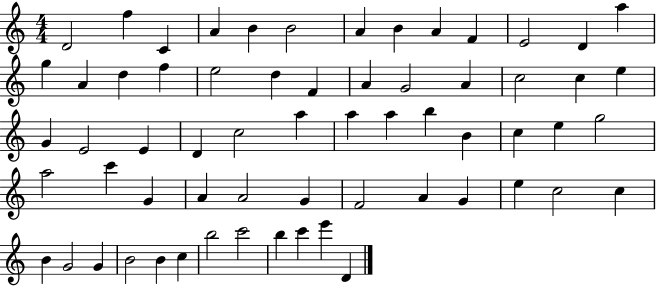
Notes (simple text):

D4/h F5/q C4/q A4/q B4/q B4/h A4/q B4/q A4/q F4/q E4/h D4/q A5/q G5/q A4/q D5/q F5/q E5/h D5/q F4/q A4/q G4/h A4/q C5/h C5/q E5/q G4/q E4/h E4/q D4/q C5/h A5/q A5/q A5/q B5/q B4/q C5/q E5/q G5/h A5/h C6/q G4/q A4/q A4/h G4/q F4/h A4/q G4/q E5/q C5/h C5/q B4/q G4/h G4/q B4/h B4/q C5/q B5/h C6/h B5/q C6/q E6/q D4/q